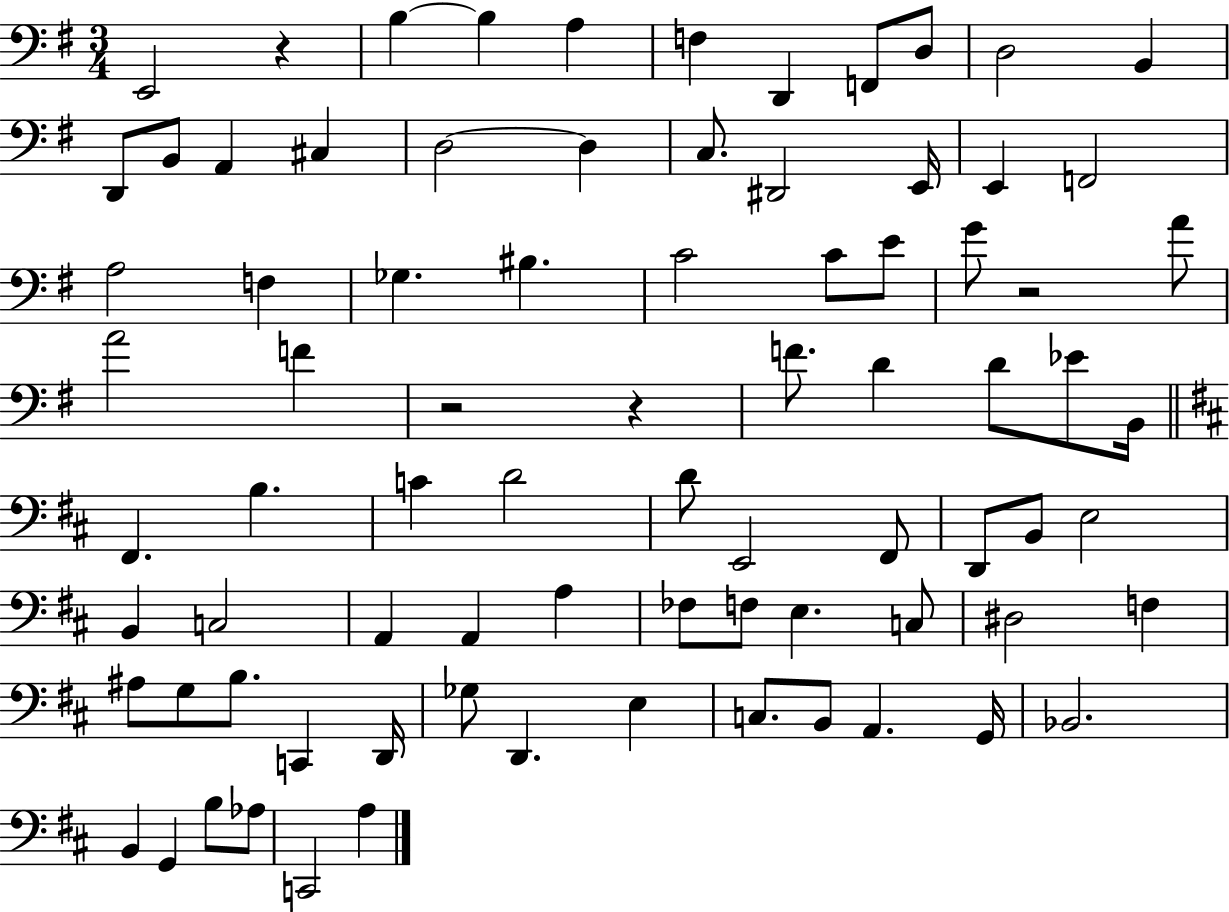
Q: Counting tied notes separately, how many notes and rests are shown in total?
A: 81